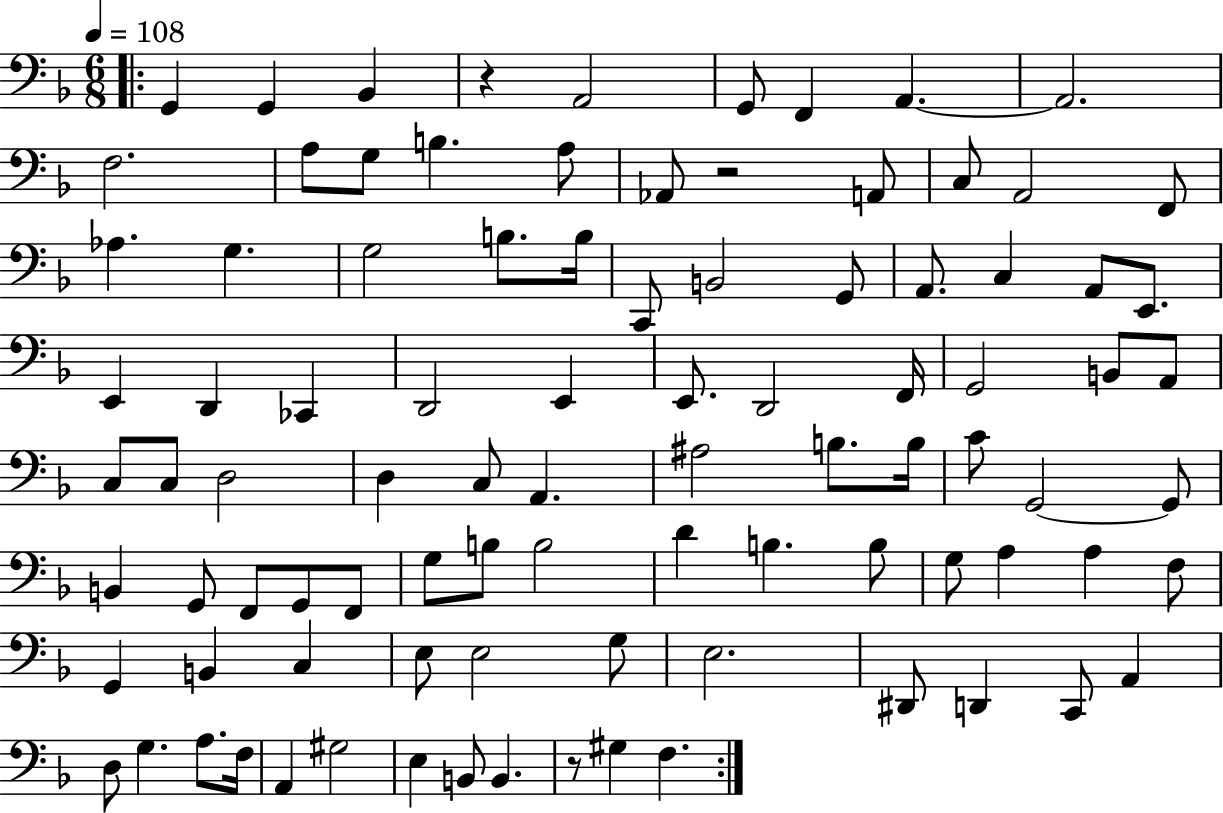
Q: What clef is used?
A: bass